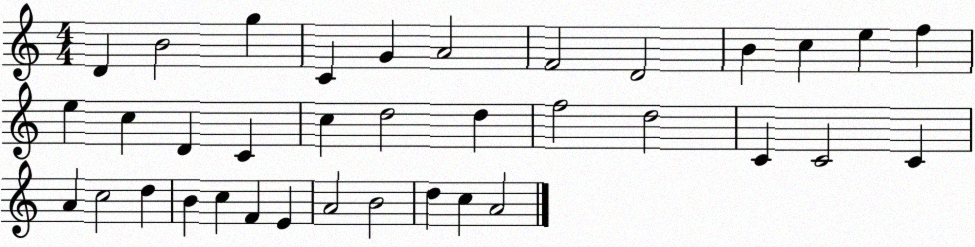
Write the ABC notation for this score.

X:1
T:
M:4/4
L:1/8
K:C
D2 B4 g2 | C2 G2 A4 | F4 D4 | B2 c2 e2 f2 |
e2 c2 D2 C2 | c2 d4 d2 | f4 d4 | C2 C4 C2 |
A2 c4 d2 | B2 c2 F2 E2 | A4 B4 | d2 c2 A4 |]